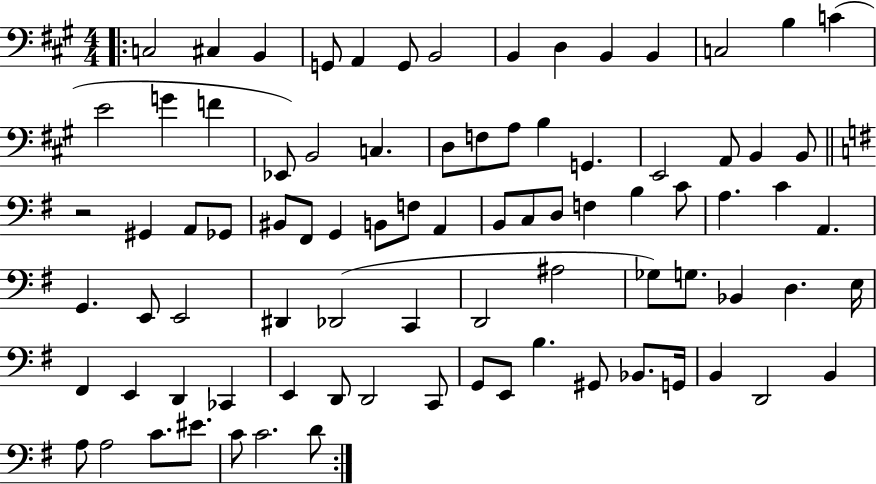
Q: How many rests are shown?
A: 1